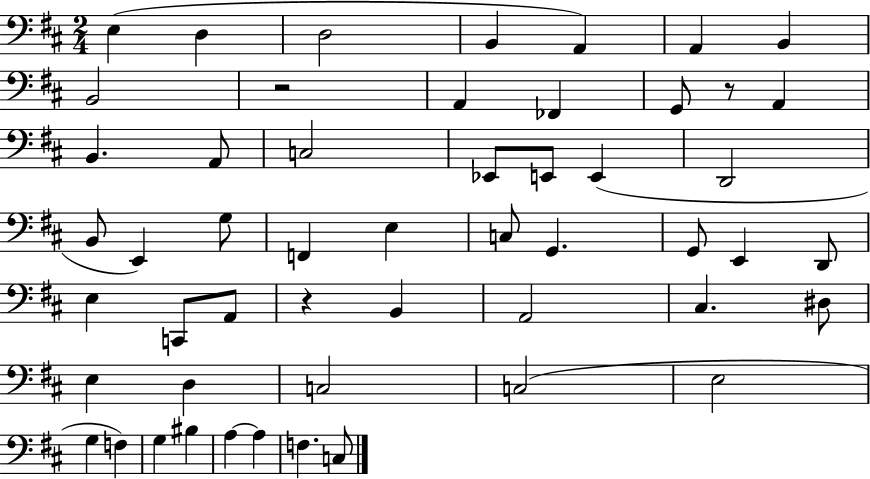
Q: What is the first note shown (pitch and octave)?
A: E3